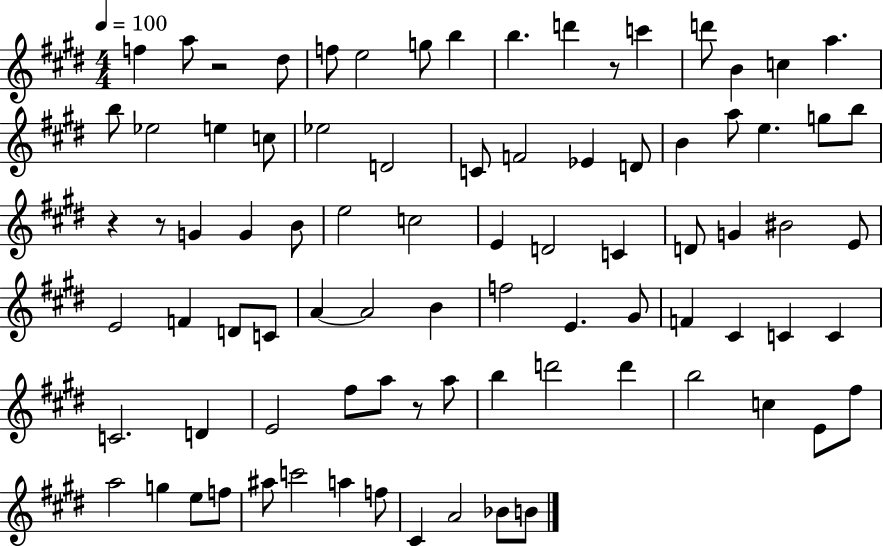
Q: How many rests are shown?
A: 5